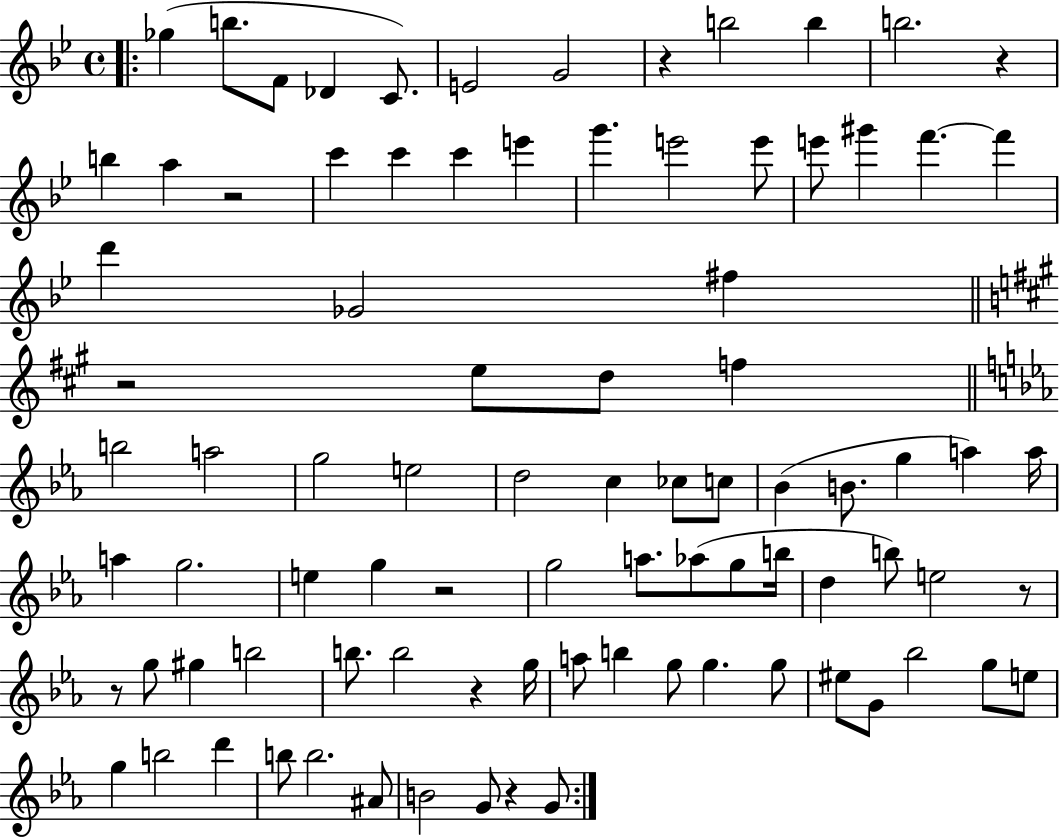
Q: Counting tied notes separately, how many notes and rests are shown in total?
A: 88